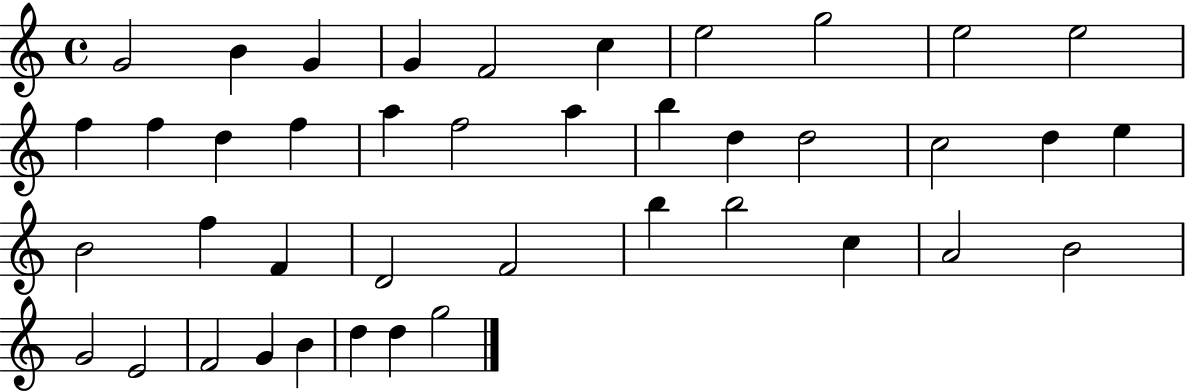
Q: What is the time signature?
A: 4/4